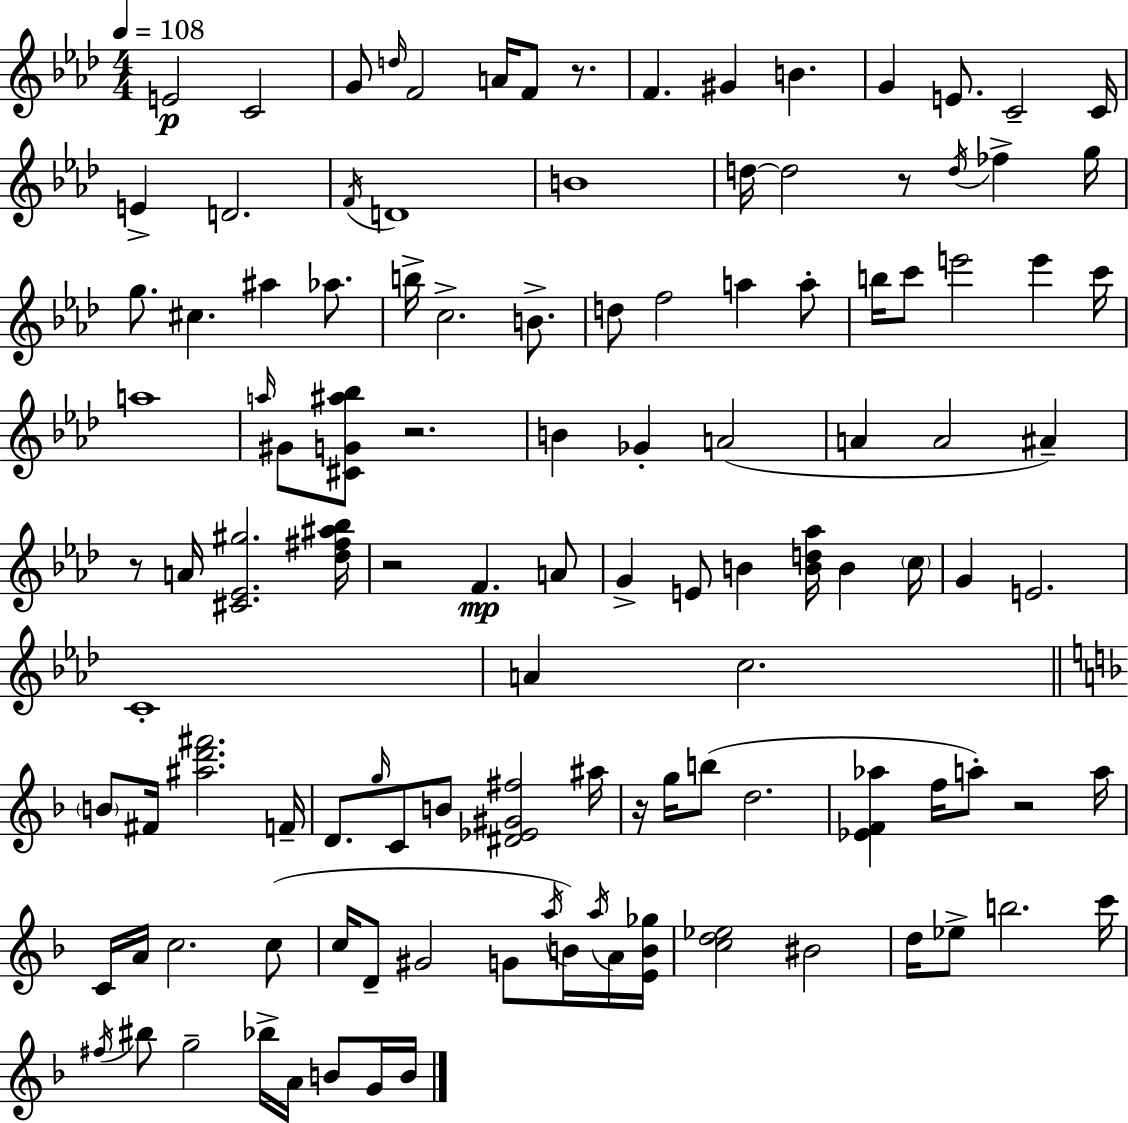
{
  \clef treble
  \numericTimeSignature
  \time 4/4
  \key aes \major
  \tempo 4 = 108
  e'2\p c'2 | g'8 \grace { d''16 } f'2 a'16 f'8 r8. | f'4. gis'4 b'4. | g'4 e'8. c'2-- c'16 | \break e'4-> d'2. | \acciaccatura { f'16 } d'1 | b'1 | d''16~ d''2 r8 \acciaccatura { d''16 } fes''4-> g''16 | \break g''8. cis''4. ais''4 aes''8. | b''16-> c''2.-> b'8.-> | d''8 f''2 a''4 a''8-. | b''16 c'''8 e'''2 e'''4 c'''16 | \break a''1 | \grace { a''16 } gis'8 <cis' g' ais'' bes''>8 r2. | b'4 ges'4-. a'2( | a'4 a'2 ais'4--) | \break r8 a'16 <cis' ees' gis''>2. <des'' fis'' ais'' bes''>16 | r2 f'4.\mp a'8 | g'4-> e'8 b'4 <b' d'' aes''>16 b'4 \parenthesize c''16 | g'4 e'2. | \break c'1-. | a'4 c''2. | \bar "||" \break \key f \major \parenthesize b'8 fis'16 <ais'' d''' fis'''>2. f'16-- | d'8. \grace { g''16 } c'8 b'8 <dis' ees' gis' fis''>2 ais''16 | r16 g''16 b''8( d''2. | <ees' f' aes''>4 f''16 a''8-.) r2 a''16 | \break c'16 a'16 c''2. c''8( | c''16 d'8-- gis'2 g'8 \acciaccatura { a''16 }) b'16 \acciaccatura { a''16 } a'16 <e' b' ges''>16 | <c'' d'' ees''>2 bis'2 | d''16 ees''8-> b''2. c'''16 | \break \acciaccatura { fis''16 } bis''8 g''2-- bes''16-> a'16 b'8 g'16 b'16 | \bar "|."
}